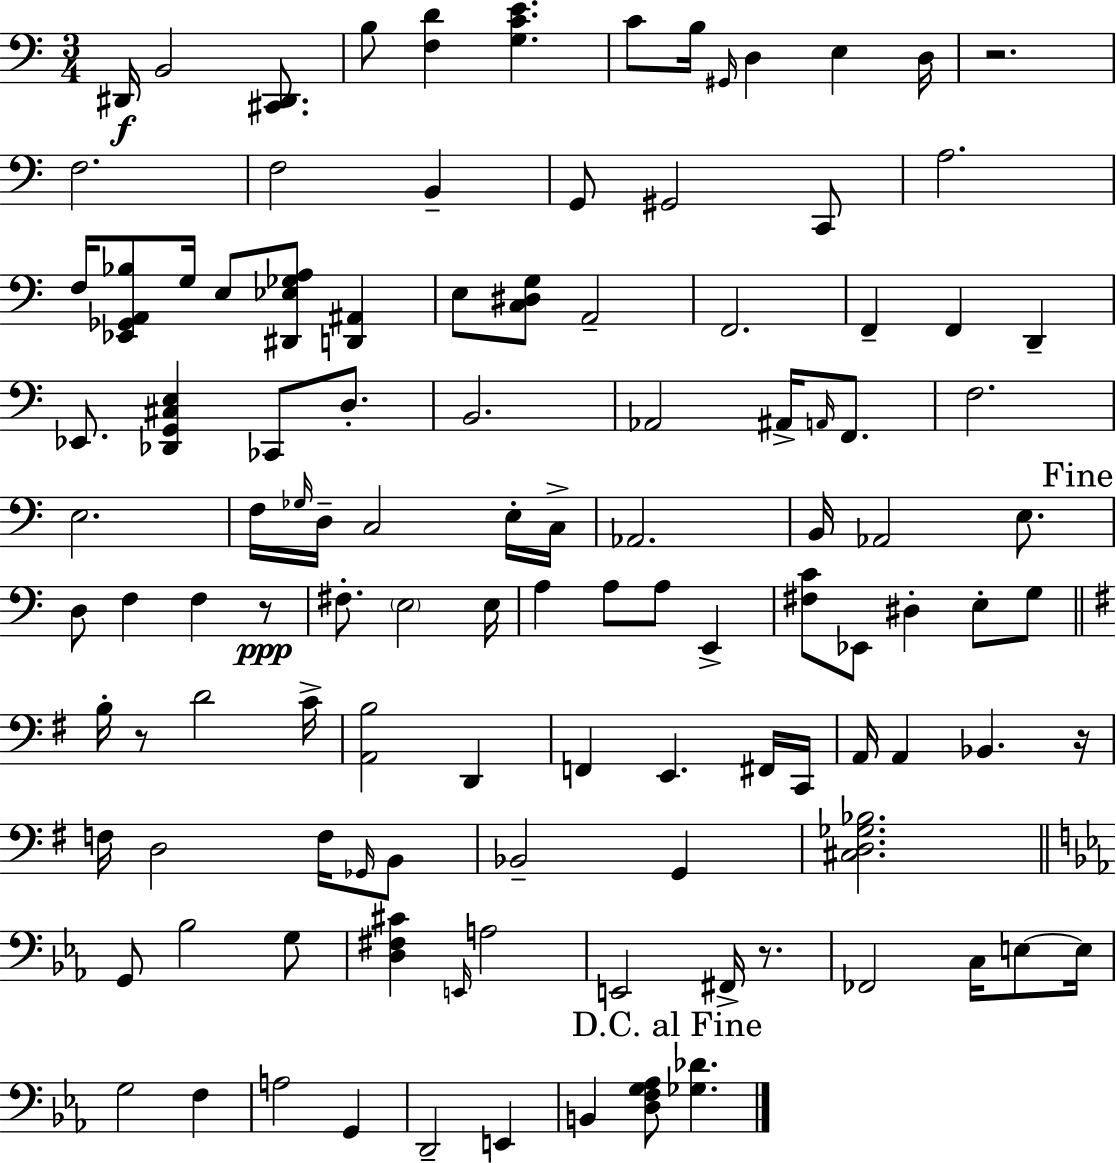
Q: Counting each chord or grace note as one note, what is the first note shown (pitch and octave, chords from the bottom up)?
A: D#2